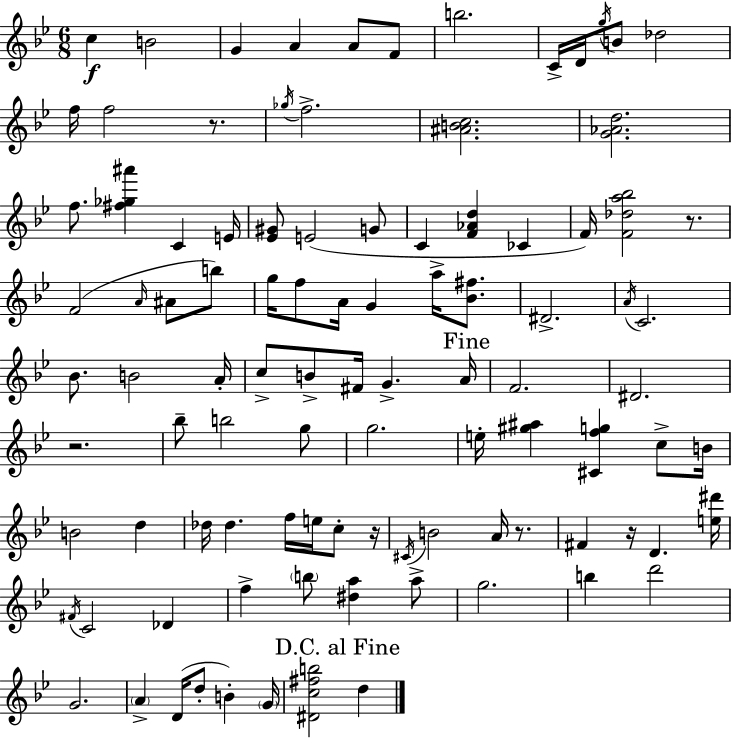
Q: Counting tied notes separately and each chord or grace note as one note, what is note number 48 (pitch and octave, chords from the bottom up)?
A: B4